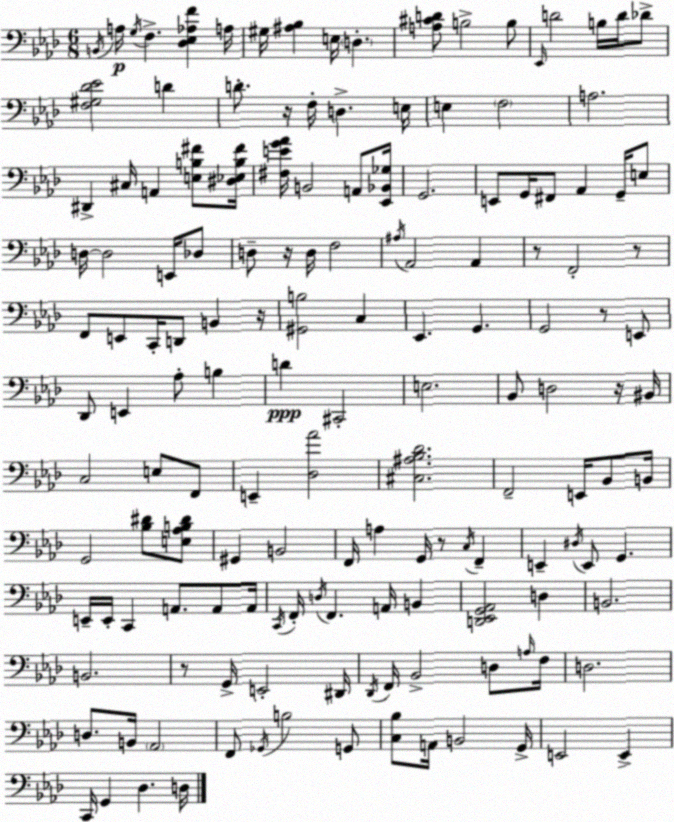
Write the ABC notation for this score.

X:1
T:
M:6/8
L:1/8
K:Ab clef=bass
{/=B,,/2} !p!=A,/2 {/G,/2} !accent!F,3 [D,E,_A,F]2 =A,/2 | ^G,/2 [^A,B,]2 =E,/2 .=D,3 | [=A,^C=D] !accent!=B,4 =B, | {E,,/2} =D4 =B,/2 =D/2 !accent!_D |
[F,^G,DE]4 =D2 | .=D3/2 z/2 .F,/2 !accent!=D,3 =E,/2 | =E,2 F,4 | =A,6 |
!accent!^D,,2 ^C,/2 =A,,2 [=E,=B,^F] [^D,_E,=B,^F]/2 | [^F,=EGA]/2 =B,,4 =A,, [_E,,_B,,_G,]/2 | G,,6 | =E,, G,,/2 ^F,, A,,2 !tenuto!G,,/2 =E, |
=D,/2- =D,4 =E,,/2 _D, | !tenuto!=D, z/2 =D,/2 F,4 | {/^A,/2} _A,,4 _A,,2 | z .F,,4 z |
F,, =E,, .C,,/2 =D,, =B,,2 z/2 | [^G,,=B,]4 C,2 | E,,3 G,,3 | G,,4 z =E,, |
D,, =E,,2 .A, =B,2 | !ppp!=D2 .^C,,4 | =E,6 | B,, =D,4 z/2 ^B,,/2 |
C,4 =E, F,, | !tenuto!=E,,2 [D,A]4 | [^C,^A,B,D]6 | !tenuto!F,,4 =E,,/2 B,, =B,,/2 |
G,,4 [B,^D] [=E,A,=B,^D] | ^G,,2 =B,,4 | F,,/2 =A,2 G,,/2 z {/C,/2} !tenuto!F,,2 | !tenuto!=E,,2 {/^D,/2} =E,, G,,3 |
!tenuto!=E,,/2 .=E,,/2 C,,2 =A,,3/2 =A,, =A,,/2 | {/C,,/2} .F,,/2 {/=D,/2} F,,3 =A,,/2 =B,,2 | [=D,,E,,G,,A,,]4 =D,2 | =B,,6 |
=B,,6 | z !accent!G,,/2 .=E,,4 ^D,,/2 | {/D,,/2} F,,/2 !accent!B,,4 =D, {=A,/2} F,/2 | =D,6 |
=D,3/2 =B,,/2 A,,4 | F,, {/_G,,/2} =B,4 =G,, | [C,B,] =A,,/2 =B,,4 !accent!G,,/2 | =E,,4 !accent!=E,,2 |
C,,/2 G,,2 D,3 =D,/2 |]